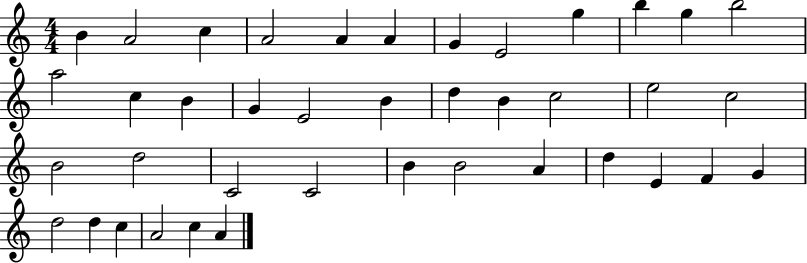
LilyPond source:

{
  \clef treble
  \numericTimeSignature
  \time 4/4
  \key c \major
  b'4 a'2 c''4 | a'2 a'4 a'4 | g'4 e'2 g''4 | b''4 g''4 b''2 | \break a''2 c''4 b'4 | g'4 e'2 b'4 | d''4 b'4 c''2 | e''2 c''2 | \break b'2 d''2 | c'2 c'2 | b'4 b'2 a'4 | d''4 e'4 f'4 g'4 | \break d''2 d''4 c''4 | a'2 c''4 a'4 | \bar "|."
}